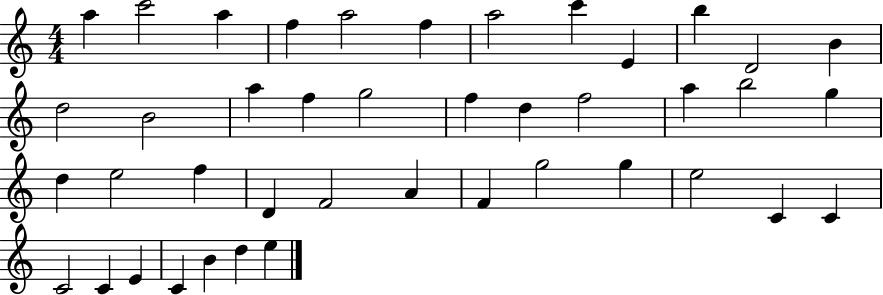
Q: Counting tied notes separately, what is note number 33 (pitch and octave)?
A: E5